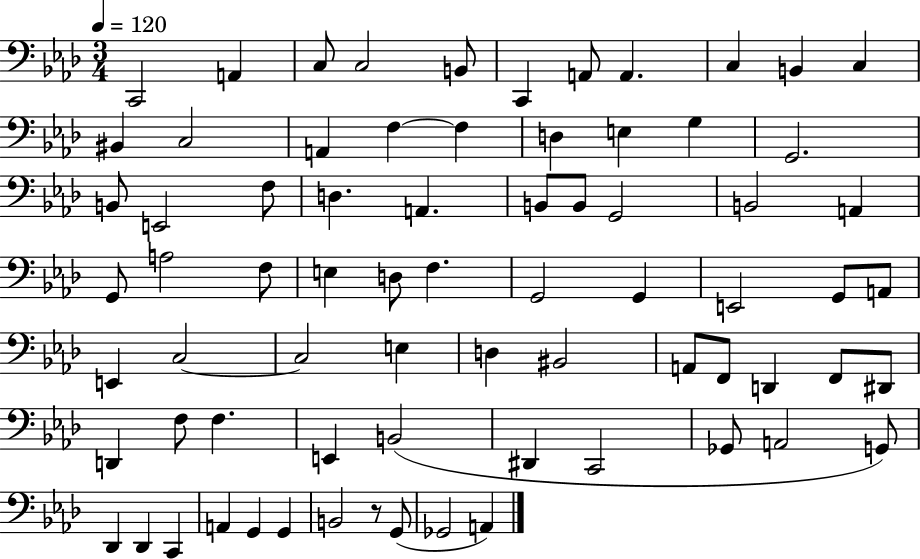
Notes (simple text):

C2/h A2/q C3/e C3/h B2/e C2/q A2/e A2/q. C3/q B2/q C3/q B#2/q C3/h A2/q F3/q F3/q D3/q E3/q G3/q G2/h. B2/e E2/h F3/e D3/q. A2/q. B2/e B2/e G2/h B2/h A2/q G2/e A3/h F3/e E3/q D3/e F3/q. G2/h G2/q E2/h G2/e A2/e E2/q C3/h C3/h E3/q D3/q B#2/h A2/e F2/e D2/q F2/e D#2/e D2/q F3/e F3/q. E2/q B2/h D#2/q C2/h Gb2/e A2/h G2/e Db2/q Db2/q C2/q A2/q G2/q G2/q B2/h R/e G2/e Gb2/h A2/q